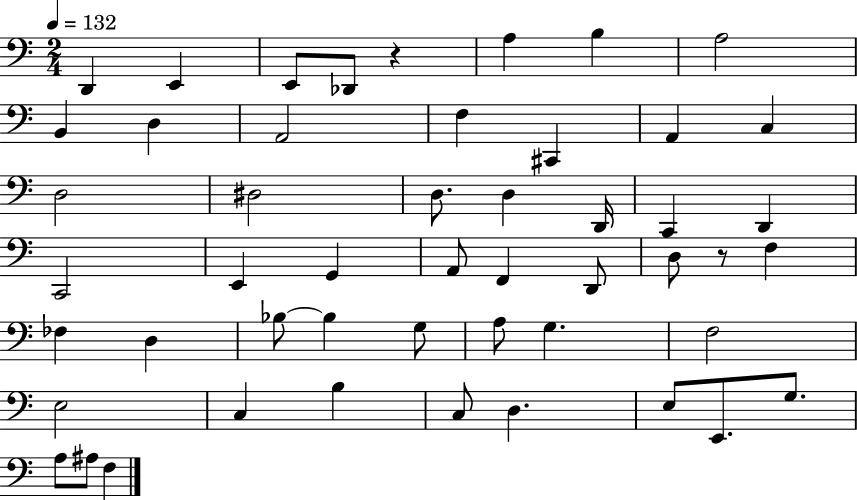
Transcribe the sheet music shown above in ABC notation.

X:1
T:
M:2/4
L:1/8
Q:1/4=132
K:C clef=bass
D,,2 E,,2 | E,, _D,, z2 | A,2 B,2 | A,4 |
B,,2 D,2 | A,,4 | F,2 ^C,,2 | A,,2 C,2 |
D,4 | ^D,4 | D,3/2 D,2 D,,/2 | C,,2 D,,2 |
C,,4 | E,,2 G,,2 | A,, F,,2 D,, | D, z F,2 |
_F,2 D,2 | _B,- _B,2 G, | A, G,3 | F,4 |
E,4 | C,2 B,2 | C, D,3 | E, E,,3/2 G,3/2 |
A, ^A, F,2 |]